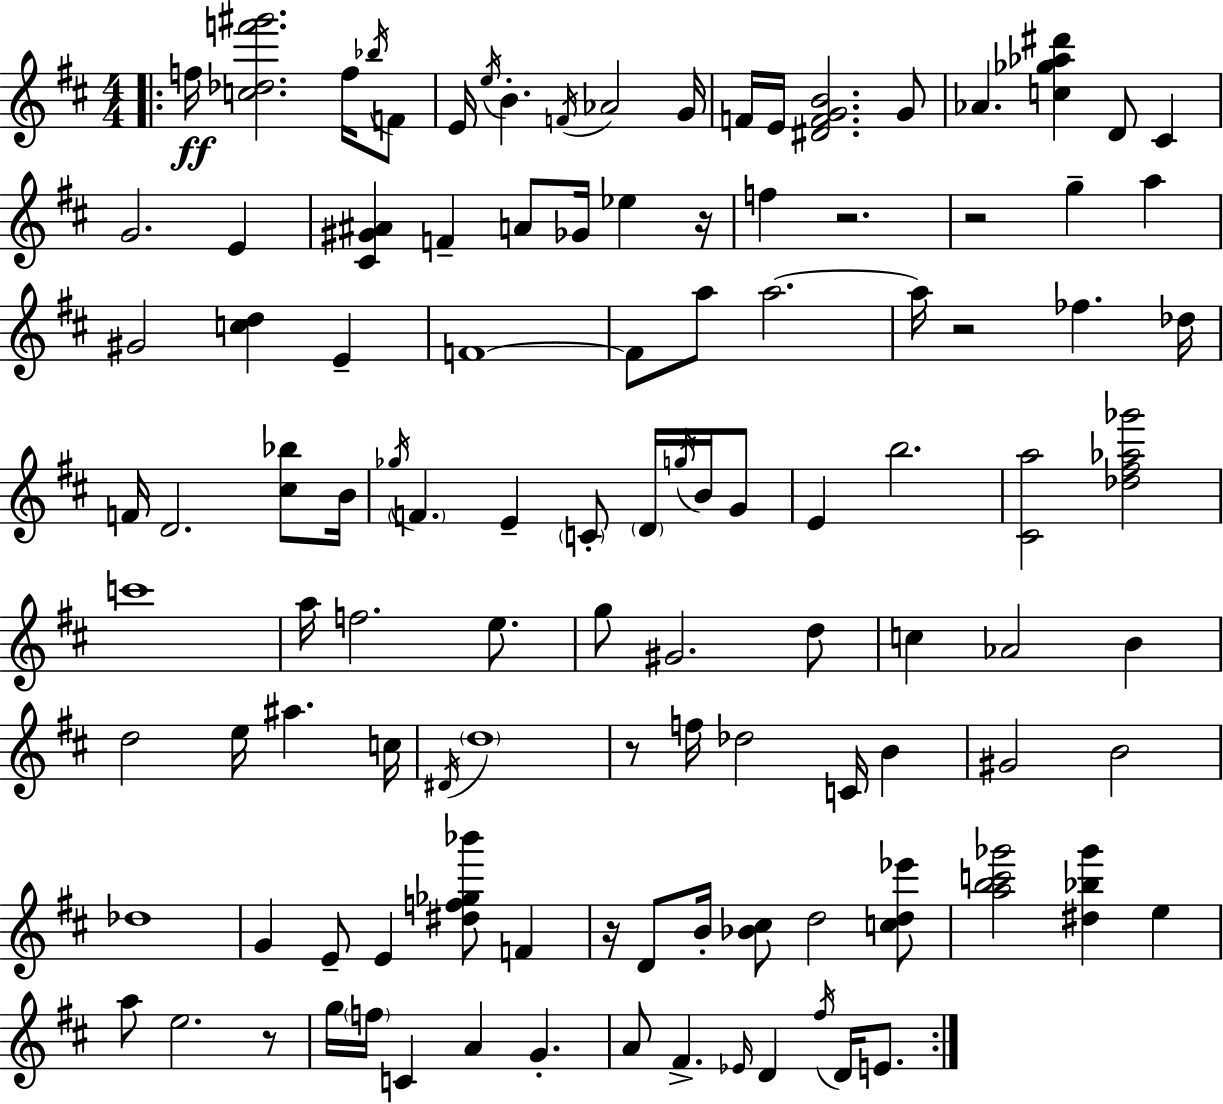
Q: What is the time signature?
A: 4/4